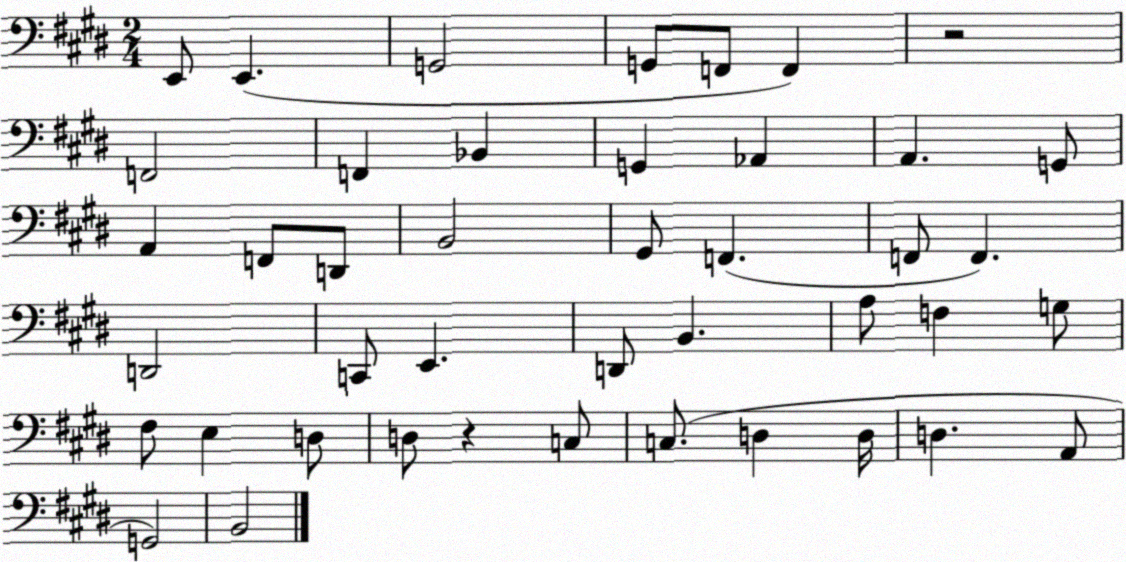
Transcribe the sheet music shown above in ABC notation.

X:1
T:
M:2/4
L:1/8
K:E clef=bass
E,, (E,,3 | =G,,4 | =G,, =F,, =F,,2) | z4 |
=F,,4 | =F,,2 _B,,2 | =G,,2 _A,,2 | A,,3 =G,, |
A,,2 =F,, =D,, | B,,4 | G,, (=F,,3 | =F,, =F,,3) |
=D,,4 | =C,, E,,3 | =D,, B,,3 | A, =F,2 =G, |
F, E,2 =D, | =D, z2 =C, | (=C,3/2 =D,2 =D,/2 | =D,3 A,, |
=G,,4) | B,,4 |]